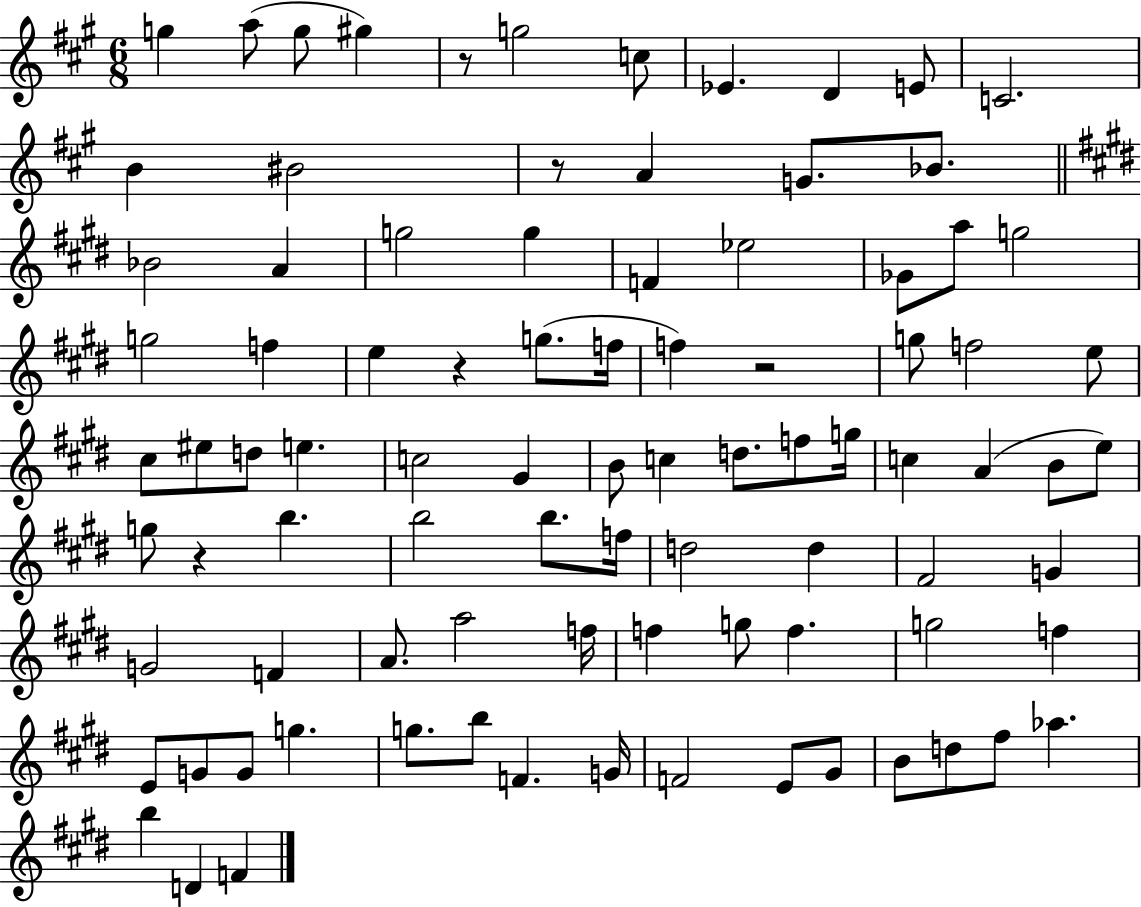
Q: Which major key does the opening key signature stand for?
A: A major